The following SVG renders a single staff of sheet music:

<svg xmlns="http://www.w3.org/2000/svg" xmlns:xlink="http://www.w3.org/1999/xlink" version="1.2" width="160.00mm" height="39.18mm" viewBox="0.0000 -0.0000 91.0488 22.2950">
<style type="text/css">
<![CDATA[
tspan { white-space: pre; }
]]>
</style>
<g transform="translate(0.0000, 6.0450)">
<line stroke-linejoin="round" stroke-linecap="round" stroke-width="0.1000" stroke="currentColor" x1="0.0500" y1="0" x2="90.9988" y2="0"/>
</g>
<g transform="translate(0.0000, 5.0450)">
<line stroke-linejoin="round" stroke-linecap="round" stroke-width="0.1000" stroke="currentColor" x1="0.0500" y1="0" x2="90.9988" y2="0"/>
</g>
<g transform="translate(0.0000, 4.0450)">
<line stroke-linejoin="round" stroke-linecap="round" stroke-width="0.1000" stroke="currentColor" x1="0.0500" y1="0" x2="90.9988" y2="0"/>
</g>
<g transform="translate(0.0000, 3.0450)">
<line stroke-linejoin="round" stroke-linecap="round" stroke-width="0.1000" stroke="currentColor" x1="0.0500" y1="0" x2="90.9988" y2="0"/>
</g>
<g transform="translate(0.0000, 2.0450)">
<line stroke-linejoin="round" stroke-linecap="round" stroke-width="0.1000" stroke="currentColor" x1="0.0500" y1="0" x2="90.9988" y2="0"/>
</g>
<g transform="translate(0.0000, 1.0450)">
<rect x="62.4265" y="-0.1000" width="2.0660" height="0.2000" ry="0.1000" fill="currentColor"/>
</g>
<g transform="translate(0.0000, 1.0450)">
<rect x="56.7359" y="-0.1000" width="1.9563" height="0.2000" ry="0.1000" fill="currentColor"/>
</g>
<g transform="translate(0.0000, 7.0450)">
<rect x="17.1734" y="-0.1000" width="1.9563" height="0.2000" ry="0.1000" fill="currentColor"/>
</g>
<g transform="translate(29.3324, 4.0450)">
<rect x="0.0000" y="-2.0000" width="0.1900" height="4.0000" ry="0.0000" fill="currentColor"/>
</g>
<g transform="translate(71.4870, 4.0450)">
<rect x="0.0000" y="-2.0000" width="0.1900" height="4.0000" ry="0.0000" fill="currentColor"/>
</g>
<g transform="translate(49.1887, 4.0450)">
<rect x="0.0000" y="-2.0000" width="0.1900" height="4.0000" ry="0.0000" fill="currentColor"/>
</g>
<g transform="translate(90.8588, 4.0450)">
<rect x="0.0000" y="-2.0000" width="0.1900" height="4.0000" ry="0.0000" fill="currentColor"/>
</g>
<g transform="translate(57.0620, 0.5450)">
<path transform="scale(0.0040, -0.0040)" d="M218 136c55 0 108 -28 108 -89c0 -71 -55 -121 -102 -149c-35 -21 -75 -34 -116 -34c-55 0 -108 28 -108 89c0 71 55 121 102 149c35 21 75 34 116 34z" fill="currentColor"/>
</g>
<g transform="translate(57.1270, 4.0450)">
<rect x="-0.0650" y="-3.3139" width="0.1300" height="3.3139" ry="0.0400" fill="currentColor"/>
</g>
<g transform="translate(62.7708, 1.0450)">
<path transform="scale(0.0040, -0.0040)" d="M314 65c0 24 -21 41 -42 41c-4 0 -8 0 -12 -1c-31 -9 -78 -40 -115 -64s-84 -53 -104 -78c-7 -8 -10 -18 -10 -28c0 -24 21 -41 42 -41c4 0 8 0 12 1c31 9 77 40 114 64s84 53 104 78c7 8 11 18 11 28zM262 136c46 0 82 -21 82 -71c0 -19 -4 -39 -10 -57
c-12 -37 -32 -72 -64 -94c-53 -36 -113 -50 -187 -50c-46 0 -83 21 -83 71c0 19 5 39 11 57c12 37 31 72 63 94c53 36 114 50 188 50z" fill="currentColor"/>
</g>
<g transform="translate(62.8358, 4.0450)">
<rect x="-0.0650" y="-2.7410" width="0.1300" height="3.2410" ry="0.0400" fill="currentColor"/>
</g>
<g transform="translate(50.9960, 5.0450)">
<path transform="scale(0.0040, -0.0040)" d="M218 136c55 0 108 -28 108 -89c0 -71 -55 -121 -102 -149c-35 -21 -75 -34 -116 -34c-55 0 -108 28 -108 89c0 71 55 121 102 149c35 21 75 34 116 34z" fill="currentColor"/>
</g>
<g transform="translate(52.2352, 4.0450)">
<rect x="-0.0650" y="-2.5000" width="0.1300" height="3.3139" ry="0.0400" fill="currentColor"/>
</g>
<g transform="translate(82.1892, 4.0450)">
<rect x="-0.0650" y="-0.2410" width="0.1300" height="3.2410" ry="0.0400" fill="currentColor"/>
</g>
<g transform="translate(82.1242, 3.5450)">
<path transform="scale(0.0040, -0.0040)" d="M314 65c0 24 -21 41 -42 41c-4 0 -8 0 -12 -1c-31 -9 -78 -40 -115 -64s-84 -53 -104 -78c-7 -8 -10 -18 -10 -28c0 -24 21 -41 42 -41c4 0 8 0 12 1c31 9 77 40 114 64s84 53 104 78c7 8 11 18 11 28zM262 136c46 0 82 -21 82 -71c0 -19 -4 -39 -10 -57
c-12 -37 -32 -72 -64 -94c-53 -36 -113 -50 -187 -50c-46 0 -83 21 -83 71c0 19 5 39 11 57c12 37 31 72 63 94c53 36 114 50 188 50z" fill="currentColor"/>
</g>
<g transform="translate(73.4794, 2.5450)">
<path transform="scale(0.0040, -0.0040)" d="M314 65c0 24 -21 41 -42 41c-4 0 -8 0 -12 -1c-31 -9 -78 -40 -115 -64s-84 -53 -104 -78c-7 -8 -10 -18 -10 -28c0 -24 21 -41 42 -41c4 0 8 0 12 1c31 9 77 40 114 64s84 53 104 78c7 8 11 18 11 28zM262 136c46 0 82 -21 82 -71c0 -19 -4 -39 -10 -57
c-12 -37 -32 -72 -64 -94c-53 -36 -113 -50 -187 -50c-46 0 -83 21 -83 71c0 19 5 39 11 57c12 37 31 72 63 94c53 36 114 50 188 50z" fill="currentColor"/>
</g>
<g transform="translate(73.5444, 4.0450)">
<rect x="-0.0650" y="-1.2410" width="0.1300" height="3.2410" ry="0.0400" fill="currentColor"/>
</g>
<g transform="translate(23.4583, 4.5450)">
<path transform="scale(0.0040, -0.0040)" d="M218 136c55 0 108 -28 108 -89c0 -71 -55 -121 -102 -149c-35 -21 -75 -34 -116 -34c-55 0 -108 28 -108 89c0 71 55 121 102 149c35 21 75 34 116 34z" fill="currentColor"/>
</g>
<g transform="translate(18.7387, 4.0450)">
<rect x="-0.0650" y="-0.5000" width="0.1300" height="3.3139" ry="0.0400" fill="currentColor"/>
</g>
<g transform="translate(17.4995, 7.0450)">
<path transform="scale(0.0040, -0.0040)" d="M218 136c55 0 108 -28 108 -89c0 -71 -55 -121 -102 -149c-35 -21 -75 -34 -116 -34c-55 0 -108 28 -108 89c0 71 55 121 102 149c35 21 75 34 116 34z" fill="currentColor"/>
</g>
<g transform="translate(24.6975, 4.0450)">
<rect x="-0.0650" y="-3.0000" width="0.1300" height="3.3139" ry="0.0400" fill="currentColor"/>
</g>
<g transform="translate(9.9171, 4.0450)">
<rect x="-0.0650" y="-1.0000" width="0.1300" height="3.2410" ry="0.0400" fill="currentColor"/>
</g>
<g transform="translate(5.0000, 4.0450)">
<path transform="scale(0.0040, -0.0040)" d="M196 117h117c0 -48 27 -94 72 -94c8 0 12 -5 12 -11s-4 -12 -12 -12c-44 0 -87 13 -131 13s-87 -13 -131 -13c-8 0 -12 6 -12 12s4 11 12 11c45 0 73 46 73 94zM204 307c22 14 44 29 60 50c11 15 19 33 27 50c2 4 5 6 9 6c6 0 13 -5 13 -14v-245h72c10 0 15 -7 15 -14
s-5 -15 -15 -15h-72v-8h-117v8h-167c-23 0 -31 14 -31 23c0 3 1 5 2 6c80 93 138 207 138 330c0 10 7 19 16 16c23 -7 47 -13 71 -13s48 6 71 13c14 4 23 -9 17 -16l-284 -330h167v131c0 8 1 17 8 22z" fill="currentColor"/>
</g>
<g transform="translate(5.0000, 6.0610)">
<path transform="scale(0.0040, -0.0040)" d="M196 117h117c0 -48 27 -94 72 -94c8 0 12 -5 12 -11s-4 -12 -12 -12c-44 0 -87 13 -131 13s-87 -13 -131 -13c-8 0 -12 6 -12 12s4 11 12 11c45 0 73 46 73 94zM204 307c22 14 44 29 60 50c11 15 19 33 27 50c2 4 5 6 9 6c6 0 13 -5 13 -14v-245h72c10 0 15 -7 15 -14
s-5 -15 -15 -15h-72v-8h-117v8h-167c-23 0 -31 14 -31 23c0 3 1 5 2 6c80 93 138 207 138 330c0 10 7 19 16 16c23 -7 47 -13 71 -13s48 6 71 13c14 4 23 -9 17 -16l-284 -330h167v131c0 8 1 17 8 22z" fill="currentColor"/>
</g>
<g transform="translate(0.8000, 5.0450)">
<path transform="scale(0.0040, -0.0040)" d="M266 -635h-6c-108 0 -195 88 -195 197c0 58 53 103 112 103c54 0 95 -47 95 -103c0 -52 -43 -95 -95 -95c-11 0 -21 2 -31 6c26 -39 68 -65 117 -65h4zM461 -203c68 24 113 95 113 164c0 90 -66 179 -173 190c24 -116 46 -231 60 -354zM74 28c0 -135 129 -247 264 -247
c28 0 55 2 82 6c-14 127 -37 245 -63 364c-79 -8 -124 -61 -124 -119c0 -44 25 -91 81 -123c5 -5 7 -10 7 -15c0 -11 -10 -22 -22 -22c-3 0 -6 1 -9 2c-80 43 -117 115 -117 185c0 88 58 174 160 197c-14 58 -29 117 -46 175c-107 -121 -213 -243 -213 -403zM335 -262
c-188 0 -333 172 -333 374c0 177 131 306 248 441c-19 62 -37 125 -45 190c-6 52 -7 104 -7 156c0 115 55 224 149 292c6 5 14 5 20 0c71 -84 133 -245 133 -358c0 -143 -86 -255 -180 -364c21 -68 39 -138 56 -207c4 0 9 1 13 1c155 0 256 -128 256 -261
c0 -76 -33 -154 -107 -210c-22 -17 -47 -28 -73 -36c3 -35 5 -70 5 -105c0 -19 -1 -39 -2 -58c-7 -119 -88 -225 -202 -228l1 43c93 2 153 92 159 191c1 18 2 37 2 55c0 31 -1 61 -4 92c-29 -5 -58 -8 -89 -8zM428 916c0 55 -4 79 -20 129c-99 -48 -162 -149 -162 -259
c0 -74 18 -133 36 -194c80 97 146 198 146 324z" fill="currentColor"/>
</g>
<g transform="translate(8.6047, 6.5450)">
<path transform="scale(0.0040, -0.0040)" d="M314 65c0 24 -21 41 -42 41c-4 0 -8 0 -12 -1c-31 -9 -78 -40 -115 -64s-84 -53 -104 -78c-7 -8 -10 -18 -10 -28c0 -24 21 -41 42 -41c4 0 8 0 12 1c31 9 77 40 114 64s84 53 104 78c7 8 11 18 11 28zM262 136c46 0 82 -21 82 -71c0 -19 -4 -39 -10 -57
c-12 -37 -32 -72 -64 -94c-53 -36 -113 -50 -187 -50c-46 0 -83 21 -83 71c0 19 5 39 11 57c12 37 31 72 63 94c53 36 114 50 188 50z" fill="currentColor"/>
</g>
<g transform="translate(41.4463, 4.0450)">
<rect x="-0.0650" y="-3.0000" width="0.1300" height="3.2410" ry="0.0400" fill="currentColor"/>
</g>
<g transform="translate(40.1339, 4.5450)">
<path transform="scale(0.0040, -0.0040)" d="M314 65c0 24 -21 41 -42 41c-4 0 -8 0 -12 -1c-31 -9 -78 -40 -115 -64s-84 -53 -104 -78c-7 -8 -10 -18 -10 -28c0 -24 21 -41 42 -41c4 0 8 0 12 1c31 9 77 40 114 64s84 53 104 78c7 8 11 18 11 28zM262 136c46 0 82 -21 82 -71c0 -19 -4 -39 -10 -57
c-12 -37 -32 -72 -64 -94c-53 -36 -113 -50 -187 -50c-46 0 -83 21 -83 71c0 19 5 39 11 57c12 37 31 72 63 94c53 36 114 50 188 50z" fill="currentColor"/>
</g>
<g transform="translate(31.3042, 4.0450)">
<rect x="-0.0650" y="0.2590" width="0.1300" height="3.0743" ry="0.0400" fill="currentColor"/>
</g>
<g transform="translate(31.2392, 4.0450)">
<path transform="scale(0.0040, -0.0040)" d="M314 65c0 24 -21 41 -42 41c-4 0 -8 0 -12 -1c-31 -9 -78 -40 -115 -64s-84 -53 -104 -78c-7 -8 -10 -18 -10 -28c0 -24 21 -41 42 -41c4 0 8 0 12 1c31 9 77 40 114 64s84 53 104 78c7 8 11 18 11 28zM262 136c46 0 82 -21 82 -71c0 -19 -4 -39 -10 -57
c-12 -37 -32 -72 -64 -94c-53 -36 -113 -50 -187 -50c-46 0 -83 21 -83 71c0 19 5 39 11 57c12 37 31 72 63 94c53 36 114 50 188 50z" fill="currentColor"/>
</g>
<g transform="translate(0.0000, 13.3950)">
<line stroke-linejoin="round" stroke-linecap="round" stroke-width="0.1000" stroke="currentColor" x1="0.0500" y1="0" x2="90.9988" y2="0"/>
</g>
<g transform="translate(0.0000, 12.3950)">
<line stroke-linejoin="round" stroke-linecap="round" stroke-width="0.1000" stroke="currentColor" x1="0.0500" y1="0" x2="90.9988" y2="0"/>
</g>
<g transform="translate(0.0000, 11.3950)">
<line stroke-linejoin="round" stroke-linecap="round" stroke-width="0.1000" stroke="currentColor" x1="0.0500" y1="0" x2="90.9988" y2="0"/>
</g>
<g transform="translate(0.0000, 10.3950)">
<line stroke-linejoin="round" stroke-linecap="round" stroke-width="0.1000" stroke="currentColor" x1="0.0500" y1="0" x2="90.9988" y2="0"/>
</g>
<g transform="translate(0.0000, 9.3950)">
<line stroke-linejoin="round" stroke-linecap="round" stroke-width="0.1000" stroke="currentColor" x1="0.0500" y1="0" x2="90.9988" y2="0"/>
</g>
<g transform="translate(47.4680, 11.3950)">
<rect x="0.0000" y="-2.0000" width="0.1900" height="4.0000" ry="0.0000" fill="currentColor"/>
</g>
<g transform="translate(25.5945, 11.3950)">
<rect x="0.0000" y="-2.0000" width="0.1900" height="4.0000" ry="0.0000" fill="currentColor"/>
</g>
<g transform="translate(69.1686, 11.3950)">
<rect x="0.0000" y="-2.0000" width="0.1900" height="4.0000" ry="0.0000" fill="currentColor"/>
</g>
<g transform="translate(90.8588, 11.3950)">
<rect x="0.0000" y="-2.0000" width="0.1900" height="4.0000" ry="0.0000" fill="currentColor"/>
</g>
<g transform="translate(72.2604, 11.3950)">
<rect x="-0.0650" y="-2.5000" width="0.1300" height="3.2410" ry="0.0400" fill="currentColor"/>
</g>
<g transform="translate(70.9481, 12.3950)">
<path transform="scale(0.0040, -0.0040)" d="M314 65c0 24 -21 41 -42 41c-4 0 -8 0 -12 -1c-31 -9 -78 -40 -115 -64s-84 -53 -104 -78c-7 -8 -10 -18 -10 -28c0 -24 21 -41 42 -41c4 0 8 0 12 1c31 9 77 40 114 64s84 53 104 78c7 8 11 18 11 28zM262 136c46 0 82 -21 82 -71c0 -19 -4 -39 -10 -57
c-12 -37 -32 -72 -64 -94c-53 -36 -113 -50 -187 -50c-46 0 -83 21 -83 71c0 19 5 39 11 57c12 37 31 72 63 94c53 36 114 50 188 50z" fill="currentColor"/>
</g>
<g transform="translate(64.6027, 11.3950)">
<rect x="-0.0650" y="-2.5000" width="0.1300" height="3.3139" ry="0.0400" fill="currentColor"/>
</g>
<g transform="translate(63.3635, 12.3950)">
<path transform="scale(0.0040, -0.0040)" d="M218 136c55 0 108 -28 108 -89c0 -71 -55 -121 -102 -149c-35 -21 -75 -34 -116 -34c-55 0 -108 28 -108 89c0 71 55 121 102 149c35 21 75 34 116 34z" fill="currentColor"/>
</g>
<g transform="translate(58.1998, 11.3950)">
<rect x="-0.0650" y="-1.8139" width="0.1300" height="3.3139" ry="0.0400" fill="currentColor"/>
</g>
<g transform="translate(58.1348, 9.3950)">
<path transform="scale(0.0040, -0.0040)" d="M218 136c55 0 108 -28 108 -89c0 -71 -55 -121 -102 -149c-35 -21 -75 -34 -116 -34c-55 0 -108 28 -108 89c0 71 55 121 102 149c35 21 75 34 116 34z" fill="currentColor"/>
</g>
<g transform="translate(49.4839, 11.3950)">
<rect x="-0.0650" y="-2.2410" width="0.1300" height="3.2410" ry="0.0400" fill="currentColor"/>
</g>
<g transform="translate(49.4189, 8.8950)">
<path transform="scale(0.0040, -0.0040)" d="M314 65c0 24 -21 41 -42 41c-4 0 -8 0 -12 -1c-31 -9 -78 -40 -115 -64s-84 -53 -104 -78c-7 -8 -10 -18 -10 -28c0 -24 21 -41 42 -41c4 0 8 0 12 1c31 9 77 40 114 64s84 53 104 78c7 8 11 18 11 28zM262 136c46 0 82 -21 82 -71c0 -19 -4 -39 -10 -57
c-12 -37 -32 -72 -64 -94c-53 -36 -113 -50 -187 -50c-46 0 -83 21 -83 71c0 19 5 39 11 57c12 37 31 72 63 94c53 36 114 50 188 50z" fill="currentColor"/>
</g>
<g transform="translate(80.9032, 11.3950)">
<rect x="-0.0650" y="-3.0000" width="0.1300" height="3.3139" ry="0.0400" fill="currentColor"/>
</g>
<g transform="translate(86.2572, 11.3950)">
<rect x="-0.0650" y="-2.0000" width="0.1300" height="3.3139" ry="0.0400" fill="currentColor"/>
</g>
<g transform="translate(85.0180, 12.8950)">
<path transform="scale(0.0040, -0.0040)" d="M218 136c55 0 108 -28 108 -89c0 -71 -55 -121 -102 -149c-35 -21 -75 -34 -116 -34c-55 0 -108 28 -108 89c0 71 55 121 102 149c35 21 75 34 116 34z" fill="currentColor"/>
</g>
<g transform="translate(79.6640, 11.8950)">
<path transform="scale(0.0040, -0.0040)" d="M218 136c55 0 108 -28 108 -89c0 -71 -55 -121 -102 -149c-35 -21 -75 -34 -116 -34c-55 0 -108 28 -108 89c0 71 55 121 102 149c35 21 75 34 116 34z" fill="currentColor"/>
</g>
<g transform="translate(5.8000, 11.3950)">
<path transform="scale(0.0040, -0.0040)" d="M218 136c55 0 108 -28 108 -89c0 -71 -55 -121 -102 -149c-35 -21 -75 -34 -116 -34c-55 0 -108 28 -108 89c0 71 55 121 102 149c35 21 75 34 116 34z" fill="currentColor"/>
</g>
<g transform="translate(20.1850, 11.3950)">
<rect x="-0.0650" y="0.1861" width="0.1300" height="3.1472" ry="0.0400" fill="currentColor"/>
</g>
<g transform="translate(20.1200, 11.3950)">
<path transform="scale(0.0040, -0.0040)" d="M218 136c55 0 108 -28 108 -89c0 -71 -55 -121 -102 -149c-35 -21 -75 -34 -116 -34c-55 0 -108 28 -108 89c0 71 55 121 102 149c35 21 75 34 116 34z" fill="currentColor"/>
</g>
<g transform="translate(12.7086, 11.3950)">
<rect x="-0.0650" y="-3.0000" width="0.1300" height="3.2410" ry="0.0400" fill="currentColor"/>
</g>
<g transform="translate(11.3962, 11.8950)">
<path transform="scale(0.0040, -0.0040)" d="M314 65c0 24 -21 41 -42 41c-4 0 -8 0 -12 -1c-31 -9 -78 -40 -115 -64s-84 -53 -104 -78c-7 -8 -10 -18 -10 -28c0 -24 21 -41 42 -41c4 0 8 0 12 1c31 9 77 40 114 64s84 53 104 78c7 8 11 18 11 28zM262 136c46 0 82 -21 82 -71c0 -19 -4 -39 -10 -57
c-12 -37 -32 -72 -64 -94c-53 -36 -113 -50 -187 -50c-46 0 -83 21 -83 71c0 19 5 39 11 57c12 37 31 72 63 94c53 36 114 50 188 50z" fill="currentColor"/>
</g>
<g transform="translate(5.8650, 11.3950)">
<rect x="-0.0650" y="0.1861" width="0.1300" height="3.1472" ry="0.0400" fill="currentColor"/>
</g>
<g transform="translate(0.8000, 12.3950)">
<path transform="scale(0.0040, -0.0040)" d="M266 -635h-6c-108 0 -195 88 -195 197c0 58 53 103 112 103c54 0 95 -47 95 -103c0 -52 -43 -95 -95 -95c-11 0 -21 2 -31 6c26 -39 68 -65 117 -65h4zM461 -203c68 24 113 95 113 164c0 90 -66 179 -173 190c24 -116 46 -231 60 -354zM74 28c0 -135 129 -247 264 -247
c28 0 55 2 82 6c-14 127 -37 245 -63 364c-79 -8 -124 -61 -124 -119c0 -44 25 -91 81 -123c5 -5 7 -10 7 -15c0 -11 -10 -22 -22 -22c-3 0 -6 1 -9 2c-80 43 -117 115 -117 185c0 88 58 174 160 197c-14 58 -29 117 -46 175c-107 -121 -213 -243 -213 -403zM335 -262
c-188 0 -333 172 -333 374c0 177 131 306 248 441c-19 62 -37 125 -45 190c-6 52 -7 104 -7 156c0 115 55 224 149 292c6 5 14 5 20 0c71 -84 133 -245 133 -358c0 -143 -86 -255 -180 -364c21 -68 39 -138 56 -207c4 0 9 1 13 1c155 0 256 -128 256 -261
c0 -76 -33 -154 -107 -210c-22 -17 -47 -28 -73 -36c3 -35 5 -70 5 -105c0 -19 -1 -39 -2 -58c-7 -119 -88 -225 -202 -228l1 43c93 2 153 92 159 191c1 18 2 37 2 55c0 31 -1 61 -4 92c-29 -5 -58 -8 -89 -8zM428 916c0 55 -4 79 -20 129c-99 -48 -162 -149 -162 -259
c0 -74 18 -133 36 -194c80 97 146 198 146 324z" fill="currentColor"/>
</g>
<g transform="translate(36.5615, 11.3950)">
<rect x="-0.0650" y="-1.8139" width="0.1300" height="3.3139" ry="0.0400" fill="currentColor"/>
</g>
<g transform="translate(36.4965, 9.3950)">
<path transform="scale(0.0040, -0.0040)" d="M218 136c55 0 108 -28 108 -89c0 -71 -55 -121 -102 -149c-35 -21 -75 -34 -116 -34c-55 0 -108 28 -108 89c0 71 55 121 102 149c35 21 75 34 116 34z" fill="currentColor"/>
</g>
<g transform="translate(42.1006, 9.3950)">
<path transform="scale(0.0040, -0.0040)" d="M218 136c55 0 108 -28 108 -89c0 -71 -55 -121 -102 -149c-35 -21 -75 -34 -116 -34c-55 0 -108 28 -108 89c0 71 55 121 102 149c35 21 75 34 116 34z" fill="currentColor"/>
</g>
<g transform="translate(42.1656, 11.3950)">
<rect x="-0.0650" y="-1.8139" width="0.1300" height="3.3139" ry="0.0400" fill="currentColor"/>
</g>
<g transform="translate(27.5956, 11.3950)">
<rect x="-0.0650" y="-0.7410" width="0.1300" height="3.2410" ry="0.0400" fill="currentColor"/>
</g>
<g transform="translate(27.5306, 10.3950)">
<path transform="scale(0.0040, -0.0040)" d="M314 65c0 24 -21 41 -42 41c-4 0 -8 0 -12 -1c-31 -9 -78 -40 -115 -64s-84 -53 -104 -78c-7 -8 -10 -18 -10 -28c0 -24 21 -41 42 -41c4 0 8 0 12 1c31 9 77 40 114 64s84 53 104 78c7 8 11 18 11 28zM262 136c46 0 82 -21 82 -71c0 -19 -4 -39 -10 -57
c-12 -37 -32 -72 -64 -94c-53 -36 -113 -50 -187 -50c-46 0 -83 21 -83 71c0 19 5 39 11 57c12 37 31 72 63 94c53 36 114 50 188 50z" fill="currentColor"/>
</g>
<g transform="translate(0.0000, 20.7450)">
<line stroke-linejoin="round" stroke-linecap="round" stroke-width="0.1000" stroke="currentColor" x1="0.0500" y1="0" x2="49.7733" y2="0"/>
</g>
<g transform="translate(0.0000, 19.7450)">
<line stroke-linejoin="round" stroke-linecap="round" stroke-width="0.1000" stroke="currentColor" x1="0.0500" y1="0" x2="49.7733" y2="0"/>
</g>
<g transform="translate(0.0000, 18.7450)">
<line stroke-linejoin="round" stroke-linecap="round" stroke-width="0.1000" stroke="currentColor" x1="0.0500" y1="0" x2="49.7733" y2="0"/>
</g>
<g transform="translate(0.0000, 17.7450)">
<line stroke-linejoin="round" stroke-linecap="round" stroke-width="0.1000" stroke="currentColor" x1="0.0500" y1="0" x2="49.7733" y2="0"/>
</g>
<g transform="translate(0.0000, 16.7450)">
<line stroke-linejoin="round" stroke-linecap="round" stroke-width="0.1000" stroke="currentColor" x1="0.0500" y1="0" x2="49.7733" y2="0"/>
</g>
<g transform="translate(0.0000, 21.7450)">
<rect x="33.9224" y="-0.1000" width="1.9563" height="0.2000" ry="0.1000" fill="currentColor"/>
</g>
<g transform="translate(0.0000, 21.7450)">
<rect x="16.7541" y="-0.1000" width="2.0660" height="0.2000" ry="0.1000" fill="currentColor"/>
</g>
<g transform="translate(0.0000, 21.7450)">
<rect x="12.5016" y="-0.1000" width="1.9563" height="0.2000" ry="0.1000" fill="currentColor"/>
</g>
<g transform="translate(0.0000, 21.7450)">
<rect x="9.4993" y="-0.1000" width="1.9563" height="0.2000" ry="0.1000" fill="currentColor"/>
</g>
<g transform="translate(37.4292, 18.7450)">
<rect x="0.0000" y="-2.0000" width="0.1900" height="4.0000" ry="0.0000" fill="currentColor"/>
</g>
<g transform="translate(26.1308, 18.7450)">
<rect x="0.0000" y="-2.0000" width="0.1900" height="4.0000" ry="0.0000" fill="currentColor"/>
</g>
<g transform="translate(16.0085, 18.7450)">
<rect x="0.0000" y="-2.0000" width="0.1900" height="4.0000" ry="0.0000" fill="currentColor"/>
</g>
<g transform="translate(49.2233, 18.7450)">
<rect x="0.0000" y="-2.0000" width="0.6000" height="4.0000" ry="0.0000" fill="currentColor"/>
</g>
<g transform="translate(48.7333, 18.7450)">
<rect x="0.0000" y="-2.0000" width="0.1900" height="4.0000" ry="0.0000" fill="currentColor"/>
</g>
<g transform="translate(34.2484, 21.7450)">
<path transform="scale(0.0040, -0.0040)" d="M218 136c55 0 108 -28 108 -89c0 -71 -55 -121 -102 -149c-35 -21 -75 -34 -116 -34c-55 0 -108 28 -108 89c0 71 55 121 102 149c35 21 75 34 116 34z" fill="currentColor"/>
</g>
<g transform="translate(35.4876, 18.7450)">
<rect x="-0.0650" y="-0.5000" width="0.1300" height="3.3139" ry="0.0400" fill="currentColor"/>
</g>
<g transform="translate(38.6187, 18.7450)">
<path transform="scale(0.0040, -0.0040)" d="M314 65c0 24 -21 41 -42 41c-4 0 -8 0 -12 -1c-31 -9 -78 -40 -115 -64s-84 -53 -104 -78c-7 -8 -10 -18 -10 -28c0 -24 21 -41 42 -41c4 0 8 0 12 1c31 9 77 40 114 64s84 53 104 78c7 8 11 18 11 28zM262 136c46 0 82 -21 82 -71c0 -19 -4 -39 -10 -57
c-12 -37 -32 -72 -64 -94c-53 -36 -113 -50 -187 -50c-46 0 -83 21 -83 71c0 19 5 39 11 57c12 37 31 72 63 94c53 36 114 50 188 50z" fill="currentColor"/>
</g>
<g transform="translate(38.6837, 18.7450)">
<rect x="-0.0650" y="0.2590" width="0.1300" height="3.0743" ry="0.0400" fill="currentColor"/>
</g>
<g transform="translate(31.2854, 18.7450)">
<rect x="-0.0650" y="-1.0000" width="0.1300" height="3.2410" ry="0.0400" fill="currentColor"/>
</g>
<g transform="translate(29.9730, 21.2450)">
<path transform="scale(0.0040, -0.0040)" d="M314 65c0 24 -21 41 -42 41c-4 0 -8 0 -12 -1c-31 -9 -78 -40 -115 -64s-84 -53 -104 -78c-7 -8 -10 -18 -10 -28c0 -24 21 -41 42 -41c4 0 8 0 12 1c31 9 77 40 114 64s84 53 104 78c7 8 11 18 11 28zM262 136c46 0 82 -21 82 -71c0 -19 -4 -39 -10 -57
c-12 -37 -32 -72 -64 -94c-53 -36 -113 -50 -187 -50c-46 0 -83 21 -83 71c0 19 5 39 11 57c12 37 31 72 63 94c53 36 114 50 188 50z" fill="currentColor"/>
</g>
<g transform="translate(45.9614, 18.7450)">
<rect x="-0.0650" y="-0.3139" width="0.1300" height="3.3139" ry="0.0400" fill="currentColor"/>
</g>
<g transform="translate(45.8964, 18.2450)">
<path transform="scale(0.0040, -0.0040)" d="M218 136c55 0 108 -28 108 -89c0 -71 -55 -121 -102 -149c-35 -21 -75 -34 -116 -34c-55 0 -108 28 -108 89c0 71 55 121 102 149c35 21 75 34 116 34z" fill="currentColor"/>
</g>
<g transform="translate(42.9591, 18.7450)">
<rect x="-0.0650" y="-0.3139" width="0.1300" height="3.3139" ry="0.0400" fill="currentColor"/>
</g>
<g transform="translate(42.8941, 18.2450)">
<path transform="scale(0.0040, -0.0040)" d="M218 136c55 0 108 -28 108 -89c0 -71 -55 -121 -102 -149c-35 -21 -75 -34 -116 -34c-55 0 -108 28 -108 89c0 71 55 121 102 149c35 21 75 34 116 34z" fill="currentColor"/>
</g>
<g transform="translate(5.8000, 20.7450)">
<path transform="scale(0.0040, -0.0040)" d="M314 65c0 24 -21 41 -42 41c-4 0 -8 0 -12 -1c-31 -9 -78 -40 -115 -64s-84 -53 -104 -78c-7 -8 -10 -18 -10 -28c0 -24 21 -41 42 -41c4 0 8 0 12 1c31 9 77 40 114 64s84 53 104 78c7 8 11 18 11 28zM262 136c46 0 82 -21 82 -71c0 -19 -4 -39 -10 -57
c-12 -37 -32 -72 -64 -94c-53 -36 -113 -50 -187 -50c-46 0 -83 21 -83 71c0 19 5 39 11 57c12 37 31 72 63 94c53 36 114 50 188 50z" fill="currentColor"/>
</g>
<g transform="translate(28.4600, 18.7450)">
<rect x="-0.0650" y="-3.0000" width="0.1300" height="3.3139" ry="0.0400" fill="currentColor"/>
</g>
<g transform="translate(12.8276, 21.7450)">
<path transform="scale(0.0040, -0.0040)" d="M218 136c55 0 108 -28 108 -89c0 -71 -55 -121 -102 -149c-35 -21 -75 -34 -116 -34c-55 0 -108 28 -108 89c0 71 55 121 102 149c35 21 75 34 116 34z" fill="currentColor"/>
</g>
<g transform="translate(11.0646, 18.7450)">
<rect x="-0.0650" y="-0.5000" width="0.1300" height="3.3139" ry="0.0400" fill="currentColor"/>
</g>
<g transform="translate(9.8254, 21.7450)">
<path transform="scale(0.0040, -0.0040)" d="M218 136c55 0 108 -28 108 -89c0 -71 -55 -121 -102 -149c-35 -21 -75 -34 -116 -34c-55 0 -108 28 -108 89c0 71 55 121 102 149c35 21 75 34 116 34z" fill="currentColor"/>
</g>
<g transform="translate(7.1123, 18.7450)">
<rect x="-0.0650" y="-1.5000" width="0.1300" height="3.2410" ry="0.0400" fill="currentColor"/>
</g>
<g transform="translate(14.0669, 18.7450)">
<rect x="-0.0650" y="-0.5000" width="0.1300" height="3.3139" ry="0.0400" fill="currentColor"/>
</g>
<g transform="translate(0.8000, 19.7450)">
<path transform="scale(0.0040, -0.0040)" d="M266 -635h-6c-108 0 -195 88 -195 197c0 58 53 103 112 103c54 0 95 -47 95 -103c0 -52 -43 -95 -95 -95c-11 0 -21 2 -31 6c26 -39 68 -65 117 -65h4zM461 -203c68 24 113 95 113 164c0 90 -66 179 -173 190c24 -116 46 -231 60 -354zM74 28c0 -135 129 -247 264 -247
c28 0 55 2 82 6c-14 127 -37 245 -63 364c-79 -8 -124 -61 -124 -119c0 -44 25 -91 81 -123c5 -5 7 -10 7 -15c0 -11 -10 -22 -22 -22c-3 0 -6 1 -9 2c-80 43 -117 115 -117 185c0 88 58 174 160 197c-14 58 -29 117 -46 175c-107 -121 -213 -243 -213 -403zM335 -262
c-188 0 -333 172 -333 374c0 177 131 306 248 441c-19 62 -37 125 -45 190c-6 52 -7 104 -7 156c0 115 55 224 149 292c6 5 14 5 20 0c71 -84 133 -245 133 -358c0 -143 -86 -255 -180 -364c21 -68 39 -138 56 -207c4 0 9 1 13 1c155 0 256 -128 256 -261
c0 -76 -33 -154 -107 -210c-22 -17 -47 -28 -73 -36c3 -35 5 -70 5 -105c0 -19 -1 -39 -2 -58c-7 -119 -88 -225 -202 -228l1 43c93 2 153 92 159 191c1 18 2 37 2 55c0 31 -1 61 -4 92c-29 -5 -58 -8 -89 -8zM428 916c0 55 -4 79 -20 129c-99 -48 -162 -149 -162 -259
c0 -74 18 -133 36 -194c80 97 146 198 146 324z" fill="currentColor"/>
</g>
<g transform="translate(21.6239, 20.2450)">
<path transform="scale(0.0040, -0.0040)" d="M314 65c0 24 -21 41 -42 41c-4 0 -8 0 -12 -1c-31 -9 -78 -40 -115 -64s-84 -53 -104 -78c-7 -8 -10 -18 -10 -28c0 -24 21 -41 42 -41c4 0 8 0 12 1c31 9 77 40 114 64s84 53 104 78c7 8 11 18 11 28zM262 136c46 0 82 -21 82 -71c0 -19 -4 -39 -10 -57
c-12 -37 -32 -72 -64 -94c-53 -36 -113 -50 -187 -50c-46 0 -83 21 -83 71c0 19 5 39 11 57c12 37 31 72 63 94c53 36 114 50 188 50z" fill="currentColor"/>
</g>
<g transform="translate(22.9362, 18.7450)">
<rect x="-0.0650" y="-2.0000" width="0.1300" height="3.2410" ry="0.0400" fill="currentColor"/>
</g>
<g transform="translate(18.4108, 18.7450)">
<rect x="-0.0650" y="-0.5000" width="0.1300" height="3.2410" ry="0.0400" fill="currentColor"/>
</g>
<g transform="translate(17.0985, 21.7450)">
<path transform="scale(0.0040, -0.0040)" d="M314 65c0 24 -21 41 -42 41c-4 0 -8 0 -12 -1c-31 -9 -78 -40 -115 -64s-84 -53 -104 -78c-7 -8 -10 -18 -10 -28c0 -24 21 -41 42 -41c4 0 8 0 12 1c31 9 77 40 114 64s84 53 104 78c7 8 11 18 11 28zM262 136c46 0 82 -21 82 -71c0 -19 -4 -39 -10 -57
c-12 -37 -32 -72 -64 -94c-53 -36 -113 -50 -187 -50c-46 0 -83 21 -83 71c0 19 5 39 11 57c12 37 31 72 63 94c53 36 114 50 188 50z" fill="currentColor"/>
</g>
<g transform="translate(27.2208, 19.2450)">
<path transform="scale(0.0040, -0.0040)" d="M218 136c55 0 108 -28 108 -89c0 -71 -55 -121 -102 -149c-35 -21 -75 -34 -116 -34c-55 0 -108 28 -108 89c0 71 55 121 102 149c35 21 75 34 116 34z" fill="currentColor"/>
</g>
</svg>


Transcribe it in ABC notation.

X:1
T:
M:4/4
L:1/8
K:C
D4 C2 A2 | B4 A4 | G2 b2 a4 | e4 c4 |
B2 A4 B2 | d4 f2 f2 | g4 f2 G2 | G4 A2 F2 |
E4 C2 C2 | C4 F4 | A2 D4 C2 | B4 c2 c2 |]